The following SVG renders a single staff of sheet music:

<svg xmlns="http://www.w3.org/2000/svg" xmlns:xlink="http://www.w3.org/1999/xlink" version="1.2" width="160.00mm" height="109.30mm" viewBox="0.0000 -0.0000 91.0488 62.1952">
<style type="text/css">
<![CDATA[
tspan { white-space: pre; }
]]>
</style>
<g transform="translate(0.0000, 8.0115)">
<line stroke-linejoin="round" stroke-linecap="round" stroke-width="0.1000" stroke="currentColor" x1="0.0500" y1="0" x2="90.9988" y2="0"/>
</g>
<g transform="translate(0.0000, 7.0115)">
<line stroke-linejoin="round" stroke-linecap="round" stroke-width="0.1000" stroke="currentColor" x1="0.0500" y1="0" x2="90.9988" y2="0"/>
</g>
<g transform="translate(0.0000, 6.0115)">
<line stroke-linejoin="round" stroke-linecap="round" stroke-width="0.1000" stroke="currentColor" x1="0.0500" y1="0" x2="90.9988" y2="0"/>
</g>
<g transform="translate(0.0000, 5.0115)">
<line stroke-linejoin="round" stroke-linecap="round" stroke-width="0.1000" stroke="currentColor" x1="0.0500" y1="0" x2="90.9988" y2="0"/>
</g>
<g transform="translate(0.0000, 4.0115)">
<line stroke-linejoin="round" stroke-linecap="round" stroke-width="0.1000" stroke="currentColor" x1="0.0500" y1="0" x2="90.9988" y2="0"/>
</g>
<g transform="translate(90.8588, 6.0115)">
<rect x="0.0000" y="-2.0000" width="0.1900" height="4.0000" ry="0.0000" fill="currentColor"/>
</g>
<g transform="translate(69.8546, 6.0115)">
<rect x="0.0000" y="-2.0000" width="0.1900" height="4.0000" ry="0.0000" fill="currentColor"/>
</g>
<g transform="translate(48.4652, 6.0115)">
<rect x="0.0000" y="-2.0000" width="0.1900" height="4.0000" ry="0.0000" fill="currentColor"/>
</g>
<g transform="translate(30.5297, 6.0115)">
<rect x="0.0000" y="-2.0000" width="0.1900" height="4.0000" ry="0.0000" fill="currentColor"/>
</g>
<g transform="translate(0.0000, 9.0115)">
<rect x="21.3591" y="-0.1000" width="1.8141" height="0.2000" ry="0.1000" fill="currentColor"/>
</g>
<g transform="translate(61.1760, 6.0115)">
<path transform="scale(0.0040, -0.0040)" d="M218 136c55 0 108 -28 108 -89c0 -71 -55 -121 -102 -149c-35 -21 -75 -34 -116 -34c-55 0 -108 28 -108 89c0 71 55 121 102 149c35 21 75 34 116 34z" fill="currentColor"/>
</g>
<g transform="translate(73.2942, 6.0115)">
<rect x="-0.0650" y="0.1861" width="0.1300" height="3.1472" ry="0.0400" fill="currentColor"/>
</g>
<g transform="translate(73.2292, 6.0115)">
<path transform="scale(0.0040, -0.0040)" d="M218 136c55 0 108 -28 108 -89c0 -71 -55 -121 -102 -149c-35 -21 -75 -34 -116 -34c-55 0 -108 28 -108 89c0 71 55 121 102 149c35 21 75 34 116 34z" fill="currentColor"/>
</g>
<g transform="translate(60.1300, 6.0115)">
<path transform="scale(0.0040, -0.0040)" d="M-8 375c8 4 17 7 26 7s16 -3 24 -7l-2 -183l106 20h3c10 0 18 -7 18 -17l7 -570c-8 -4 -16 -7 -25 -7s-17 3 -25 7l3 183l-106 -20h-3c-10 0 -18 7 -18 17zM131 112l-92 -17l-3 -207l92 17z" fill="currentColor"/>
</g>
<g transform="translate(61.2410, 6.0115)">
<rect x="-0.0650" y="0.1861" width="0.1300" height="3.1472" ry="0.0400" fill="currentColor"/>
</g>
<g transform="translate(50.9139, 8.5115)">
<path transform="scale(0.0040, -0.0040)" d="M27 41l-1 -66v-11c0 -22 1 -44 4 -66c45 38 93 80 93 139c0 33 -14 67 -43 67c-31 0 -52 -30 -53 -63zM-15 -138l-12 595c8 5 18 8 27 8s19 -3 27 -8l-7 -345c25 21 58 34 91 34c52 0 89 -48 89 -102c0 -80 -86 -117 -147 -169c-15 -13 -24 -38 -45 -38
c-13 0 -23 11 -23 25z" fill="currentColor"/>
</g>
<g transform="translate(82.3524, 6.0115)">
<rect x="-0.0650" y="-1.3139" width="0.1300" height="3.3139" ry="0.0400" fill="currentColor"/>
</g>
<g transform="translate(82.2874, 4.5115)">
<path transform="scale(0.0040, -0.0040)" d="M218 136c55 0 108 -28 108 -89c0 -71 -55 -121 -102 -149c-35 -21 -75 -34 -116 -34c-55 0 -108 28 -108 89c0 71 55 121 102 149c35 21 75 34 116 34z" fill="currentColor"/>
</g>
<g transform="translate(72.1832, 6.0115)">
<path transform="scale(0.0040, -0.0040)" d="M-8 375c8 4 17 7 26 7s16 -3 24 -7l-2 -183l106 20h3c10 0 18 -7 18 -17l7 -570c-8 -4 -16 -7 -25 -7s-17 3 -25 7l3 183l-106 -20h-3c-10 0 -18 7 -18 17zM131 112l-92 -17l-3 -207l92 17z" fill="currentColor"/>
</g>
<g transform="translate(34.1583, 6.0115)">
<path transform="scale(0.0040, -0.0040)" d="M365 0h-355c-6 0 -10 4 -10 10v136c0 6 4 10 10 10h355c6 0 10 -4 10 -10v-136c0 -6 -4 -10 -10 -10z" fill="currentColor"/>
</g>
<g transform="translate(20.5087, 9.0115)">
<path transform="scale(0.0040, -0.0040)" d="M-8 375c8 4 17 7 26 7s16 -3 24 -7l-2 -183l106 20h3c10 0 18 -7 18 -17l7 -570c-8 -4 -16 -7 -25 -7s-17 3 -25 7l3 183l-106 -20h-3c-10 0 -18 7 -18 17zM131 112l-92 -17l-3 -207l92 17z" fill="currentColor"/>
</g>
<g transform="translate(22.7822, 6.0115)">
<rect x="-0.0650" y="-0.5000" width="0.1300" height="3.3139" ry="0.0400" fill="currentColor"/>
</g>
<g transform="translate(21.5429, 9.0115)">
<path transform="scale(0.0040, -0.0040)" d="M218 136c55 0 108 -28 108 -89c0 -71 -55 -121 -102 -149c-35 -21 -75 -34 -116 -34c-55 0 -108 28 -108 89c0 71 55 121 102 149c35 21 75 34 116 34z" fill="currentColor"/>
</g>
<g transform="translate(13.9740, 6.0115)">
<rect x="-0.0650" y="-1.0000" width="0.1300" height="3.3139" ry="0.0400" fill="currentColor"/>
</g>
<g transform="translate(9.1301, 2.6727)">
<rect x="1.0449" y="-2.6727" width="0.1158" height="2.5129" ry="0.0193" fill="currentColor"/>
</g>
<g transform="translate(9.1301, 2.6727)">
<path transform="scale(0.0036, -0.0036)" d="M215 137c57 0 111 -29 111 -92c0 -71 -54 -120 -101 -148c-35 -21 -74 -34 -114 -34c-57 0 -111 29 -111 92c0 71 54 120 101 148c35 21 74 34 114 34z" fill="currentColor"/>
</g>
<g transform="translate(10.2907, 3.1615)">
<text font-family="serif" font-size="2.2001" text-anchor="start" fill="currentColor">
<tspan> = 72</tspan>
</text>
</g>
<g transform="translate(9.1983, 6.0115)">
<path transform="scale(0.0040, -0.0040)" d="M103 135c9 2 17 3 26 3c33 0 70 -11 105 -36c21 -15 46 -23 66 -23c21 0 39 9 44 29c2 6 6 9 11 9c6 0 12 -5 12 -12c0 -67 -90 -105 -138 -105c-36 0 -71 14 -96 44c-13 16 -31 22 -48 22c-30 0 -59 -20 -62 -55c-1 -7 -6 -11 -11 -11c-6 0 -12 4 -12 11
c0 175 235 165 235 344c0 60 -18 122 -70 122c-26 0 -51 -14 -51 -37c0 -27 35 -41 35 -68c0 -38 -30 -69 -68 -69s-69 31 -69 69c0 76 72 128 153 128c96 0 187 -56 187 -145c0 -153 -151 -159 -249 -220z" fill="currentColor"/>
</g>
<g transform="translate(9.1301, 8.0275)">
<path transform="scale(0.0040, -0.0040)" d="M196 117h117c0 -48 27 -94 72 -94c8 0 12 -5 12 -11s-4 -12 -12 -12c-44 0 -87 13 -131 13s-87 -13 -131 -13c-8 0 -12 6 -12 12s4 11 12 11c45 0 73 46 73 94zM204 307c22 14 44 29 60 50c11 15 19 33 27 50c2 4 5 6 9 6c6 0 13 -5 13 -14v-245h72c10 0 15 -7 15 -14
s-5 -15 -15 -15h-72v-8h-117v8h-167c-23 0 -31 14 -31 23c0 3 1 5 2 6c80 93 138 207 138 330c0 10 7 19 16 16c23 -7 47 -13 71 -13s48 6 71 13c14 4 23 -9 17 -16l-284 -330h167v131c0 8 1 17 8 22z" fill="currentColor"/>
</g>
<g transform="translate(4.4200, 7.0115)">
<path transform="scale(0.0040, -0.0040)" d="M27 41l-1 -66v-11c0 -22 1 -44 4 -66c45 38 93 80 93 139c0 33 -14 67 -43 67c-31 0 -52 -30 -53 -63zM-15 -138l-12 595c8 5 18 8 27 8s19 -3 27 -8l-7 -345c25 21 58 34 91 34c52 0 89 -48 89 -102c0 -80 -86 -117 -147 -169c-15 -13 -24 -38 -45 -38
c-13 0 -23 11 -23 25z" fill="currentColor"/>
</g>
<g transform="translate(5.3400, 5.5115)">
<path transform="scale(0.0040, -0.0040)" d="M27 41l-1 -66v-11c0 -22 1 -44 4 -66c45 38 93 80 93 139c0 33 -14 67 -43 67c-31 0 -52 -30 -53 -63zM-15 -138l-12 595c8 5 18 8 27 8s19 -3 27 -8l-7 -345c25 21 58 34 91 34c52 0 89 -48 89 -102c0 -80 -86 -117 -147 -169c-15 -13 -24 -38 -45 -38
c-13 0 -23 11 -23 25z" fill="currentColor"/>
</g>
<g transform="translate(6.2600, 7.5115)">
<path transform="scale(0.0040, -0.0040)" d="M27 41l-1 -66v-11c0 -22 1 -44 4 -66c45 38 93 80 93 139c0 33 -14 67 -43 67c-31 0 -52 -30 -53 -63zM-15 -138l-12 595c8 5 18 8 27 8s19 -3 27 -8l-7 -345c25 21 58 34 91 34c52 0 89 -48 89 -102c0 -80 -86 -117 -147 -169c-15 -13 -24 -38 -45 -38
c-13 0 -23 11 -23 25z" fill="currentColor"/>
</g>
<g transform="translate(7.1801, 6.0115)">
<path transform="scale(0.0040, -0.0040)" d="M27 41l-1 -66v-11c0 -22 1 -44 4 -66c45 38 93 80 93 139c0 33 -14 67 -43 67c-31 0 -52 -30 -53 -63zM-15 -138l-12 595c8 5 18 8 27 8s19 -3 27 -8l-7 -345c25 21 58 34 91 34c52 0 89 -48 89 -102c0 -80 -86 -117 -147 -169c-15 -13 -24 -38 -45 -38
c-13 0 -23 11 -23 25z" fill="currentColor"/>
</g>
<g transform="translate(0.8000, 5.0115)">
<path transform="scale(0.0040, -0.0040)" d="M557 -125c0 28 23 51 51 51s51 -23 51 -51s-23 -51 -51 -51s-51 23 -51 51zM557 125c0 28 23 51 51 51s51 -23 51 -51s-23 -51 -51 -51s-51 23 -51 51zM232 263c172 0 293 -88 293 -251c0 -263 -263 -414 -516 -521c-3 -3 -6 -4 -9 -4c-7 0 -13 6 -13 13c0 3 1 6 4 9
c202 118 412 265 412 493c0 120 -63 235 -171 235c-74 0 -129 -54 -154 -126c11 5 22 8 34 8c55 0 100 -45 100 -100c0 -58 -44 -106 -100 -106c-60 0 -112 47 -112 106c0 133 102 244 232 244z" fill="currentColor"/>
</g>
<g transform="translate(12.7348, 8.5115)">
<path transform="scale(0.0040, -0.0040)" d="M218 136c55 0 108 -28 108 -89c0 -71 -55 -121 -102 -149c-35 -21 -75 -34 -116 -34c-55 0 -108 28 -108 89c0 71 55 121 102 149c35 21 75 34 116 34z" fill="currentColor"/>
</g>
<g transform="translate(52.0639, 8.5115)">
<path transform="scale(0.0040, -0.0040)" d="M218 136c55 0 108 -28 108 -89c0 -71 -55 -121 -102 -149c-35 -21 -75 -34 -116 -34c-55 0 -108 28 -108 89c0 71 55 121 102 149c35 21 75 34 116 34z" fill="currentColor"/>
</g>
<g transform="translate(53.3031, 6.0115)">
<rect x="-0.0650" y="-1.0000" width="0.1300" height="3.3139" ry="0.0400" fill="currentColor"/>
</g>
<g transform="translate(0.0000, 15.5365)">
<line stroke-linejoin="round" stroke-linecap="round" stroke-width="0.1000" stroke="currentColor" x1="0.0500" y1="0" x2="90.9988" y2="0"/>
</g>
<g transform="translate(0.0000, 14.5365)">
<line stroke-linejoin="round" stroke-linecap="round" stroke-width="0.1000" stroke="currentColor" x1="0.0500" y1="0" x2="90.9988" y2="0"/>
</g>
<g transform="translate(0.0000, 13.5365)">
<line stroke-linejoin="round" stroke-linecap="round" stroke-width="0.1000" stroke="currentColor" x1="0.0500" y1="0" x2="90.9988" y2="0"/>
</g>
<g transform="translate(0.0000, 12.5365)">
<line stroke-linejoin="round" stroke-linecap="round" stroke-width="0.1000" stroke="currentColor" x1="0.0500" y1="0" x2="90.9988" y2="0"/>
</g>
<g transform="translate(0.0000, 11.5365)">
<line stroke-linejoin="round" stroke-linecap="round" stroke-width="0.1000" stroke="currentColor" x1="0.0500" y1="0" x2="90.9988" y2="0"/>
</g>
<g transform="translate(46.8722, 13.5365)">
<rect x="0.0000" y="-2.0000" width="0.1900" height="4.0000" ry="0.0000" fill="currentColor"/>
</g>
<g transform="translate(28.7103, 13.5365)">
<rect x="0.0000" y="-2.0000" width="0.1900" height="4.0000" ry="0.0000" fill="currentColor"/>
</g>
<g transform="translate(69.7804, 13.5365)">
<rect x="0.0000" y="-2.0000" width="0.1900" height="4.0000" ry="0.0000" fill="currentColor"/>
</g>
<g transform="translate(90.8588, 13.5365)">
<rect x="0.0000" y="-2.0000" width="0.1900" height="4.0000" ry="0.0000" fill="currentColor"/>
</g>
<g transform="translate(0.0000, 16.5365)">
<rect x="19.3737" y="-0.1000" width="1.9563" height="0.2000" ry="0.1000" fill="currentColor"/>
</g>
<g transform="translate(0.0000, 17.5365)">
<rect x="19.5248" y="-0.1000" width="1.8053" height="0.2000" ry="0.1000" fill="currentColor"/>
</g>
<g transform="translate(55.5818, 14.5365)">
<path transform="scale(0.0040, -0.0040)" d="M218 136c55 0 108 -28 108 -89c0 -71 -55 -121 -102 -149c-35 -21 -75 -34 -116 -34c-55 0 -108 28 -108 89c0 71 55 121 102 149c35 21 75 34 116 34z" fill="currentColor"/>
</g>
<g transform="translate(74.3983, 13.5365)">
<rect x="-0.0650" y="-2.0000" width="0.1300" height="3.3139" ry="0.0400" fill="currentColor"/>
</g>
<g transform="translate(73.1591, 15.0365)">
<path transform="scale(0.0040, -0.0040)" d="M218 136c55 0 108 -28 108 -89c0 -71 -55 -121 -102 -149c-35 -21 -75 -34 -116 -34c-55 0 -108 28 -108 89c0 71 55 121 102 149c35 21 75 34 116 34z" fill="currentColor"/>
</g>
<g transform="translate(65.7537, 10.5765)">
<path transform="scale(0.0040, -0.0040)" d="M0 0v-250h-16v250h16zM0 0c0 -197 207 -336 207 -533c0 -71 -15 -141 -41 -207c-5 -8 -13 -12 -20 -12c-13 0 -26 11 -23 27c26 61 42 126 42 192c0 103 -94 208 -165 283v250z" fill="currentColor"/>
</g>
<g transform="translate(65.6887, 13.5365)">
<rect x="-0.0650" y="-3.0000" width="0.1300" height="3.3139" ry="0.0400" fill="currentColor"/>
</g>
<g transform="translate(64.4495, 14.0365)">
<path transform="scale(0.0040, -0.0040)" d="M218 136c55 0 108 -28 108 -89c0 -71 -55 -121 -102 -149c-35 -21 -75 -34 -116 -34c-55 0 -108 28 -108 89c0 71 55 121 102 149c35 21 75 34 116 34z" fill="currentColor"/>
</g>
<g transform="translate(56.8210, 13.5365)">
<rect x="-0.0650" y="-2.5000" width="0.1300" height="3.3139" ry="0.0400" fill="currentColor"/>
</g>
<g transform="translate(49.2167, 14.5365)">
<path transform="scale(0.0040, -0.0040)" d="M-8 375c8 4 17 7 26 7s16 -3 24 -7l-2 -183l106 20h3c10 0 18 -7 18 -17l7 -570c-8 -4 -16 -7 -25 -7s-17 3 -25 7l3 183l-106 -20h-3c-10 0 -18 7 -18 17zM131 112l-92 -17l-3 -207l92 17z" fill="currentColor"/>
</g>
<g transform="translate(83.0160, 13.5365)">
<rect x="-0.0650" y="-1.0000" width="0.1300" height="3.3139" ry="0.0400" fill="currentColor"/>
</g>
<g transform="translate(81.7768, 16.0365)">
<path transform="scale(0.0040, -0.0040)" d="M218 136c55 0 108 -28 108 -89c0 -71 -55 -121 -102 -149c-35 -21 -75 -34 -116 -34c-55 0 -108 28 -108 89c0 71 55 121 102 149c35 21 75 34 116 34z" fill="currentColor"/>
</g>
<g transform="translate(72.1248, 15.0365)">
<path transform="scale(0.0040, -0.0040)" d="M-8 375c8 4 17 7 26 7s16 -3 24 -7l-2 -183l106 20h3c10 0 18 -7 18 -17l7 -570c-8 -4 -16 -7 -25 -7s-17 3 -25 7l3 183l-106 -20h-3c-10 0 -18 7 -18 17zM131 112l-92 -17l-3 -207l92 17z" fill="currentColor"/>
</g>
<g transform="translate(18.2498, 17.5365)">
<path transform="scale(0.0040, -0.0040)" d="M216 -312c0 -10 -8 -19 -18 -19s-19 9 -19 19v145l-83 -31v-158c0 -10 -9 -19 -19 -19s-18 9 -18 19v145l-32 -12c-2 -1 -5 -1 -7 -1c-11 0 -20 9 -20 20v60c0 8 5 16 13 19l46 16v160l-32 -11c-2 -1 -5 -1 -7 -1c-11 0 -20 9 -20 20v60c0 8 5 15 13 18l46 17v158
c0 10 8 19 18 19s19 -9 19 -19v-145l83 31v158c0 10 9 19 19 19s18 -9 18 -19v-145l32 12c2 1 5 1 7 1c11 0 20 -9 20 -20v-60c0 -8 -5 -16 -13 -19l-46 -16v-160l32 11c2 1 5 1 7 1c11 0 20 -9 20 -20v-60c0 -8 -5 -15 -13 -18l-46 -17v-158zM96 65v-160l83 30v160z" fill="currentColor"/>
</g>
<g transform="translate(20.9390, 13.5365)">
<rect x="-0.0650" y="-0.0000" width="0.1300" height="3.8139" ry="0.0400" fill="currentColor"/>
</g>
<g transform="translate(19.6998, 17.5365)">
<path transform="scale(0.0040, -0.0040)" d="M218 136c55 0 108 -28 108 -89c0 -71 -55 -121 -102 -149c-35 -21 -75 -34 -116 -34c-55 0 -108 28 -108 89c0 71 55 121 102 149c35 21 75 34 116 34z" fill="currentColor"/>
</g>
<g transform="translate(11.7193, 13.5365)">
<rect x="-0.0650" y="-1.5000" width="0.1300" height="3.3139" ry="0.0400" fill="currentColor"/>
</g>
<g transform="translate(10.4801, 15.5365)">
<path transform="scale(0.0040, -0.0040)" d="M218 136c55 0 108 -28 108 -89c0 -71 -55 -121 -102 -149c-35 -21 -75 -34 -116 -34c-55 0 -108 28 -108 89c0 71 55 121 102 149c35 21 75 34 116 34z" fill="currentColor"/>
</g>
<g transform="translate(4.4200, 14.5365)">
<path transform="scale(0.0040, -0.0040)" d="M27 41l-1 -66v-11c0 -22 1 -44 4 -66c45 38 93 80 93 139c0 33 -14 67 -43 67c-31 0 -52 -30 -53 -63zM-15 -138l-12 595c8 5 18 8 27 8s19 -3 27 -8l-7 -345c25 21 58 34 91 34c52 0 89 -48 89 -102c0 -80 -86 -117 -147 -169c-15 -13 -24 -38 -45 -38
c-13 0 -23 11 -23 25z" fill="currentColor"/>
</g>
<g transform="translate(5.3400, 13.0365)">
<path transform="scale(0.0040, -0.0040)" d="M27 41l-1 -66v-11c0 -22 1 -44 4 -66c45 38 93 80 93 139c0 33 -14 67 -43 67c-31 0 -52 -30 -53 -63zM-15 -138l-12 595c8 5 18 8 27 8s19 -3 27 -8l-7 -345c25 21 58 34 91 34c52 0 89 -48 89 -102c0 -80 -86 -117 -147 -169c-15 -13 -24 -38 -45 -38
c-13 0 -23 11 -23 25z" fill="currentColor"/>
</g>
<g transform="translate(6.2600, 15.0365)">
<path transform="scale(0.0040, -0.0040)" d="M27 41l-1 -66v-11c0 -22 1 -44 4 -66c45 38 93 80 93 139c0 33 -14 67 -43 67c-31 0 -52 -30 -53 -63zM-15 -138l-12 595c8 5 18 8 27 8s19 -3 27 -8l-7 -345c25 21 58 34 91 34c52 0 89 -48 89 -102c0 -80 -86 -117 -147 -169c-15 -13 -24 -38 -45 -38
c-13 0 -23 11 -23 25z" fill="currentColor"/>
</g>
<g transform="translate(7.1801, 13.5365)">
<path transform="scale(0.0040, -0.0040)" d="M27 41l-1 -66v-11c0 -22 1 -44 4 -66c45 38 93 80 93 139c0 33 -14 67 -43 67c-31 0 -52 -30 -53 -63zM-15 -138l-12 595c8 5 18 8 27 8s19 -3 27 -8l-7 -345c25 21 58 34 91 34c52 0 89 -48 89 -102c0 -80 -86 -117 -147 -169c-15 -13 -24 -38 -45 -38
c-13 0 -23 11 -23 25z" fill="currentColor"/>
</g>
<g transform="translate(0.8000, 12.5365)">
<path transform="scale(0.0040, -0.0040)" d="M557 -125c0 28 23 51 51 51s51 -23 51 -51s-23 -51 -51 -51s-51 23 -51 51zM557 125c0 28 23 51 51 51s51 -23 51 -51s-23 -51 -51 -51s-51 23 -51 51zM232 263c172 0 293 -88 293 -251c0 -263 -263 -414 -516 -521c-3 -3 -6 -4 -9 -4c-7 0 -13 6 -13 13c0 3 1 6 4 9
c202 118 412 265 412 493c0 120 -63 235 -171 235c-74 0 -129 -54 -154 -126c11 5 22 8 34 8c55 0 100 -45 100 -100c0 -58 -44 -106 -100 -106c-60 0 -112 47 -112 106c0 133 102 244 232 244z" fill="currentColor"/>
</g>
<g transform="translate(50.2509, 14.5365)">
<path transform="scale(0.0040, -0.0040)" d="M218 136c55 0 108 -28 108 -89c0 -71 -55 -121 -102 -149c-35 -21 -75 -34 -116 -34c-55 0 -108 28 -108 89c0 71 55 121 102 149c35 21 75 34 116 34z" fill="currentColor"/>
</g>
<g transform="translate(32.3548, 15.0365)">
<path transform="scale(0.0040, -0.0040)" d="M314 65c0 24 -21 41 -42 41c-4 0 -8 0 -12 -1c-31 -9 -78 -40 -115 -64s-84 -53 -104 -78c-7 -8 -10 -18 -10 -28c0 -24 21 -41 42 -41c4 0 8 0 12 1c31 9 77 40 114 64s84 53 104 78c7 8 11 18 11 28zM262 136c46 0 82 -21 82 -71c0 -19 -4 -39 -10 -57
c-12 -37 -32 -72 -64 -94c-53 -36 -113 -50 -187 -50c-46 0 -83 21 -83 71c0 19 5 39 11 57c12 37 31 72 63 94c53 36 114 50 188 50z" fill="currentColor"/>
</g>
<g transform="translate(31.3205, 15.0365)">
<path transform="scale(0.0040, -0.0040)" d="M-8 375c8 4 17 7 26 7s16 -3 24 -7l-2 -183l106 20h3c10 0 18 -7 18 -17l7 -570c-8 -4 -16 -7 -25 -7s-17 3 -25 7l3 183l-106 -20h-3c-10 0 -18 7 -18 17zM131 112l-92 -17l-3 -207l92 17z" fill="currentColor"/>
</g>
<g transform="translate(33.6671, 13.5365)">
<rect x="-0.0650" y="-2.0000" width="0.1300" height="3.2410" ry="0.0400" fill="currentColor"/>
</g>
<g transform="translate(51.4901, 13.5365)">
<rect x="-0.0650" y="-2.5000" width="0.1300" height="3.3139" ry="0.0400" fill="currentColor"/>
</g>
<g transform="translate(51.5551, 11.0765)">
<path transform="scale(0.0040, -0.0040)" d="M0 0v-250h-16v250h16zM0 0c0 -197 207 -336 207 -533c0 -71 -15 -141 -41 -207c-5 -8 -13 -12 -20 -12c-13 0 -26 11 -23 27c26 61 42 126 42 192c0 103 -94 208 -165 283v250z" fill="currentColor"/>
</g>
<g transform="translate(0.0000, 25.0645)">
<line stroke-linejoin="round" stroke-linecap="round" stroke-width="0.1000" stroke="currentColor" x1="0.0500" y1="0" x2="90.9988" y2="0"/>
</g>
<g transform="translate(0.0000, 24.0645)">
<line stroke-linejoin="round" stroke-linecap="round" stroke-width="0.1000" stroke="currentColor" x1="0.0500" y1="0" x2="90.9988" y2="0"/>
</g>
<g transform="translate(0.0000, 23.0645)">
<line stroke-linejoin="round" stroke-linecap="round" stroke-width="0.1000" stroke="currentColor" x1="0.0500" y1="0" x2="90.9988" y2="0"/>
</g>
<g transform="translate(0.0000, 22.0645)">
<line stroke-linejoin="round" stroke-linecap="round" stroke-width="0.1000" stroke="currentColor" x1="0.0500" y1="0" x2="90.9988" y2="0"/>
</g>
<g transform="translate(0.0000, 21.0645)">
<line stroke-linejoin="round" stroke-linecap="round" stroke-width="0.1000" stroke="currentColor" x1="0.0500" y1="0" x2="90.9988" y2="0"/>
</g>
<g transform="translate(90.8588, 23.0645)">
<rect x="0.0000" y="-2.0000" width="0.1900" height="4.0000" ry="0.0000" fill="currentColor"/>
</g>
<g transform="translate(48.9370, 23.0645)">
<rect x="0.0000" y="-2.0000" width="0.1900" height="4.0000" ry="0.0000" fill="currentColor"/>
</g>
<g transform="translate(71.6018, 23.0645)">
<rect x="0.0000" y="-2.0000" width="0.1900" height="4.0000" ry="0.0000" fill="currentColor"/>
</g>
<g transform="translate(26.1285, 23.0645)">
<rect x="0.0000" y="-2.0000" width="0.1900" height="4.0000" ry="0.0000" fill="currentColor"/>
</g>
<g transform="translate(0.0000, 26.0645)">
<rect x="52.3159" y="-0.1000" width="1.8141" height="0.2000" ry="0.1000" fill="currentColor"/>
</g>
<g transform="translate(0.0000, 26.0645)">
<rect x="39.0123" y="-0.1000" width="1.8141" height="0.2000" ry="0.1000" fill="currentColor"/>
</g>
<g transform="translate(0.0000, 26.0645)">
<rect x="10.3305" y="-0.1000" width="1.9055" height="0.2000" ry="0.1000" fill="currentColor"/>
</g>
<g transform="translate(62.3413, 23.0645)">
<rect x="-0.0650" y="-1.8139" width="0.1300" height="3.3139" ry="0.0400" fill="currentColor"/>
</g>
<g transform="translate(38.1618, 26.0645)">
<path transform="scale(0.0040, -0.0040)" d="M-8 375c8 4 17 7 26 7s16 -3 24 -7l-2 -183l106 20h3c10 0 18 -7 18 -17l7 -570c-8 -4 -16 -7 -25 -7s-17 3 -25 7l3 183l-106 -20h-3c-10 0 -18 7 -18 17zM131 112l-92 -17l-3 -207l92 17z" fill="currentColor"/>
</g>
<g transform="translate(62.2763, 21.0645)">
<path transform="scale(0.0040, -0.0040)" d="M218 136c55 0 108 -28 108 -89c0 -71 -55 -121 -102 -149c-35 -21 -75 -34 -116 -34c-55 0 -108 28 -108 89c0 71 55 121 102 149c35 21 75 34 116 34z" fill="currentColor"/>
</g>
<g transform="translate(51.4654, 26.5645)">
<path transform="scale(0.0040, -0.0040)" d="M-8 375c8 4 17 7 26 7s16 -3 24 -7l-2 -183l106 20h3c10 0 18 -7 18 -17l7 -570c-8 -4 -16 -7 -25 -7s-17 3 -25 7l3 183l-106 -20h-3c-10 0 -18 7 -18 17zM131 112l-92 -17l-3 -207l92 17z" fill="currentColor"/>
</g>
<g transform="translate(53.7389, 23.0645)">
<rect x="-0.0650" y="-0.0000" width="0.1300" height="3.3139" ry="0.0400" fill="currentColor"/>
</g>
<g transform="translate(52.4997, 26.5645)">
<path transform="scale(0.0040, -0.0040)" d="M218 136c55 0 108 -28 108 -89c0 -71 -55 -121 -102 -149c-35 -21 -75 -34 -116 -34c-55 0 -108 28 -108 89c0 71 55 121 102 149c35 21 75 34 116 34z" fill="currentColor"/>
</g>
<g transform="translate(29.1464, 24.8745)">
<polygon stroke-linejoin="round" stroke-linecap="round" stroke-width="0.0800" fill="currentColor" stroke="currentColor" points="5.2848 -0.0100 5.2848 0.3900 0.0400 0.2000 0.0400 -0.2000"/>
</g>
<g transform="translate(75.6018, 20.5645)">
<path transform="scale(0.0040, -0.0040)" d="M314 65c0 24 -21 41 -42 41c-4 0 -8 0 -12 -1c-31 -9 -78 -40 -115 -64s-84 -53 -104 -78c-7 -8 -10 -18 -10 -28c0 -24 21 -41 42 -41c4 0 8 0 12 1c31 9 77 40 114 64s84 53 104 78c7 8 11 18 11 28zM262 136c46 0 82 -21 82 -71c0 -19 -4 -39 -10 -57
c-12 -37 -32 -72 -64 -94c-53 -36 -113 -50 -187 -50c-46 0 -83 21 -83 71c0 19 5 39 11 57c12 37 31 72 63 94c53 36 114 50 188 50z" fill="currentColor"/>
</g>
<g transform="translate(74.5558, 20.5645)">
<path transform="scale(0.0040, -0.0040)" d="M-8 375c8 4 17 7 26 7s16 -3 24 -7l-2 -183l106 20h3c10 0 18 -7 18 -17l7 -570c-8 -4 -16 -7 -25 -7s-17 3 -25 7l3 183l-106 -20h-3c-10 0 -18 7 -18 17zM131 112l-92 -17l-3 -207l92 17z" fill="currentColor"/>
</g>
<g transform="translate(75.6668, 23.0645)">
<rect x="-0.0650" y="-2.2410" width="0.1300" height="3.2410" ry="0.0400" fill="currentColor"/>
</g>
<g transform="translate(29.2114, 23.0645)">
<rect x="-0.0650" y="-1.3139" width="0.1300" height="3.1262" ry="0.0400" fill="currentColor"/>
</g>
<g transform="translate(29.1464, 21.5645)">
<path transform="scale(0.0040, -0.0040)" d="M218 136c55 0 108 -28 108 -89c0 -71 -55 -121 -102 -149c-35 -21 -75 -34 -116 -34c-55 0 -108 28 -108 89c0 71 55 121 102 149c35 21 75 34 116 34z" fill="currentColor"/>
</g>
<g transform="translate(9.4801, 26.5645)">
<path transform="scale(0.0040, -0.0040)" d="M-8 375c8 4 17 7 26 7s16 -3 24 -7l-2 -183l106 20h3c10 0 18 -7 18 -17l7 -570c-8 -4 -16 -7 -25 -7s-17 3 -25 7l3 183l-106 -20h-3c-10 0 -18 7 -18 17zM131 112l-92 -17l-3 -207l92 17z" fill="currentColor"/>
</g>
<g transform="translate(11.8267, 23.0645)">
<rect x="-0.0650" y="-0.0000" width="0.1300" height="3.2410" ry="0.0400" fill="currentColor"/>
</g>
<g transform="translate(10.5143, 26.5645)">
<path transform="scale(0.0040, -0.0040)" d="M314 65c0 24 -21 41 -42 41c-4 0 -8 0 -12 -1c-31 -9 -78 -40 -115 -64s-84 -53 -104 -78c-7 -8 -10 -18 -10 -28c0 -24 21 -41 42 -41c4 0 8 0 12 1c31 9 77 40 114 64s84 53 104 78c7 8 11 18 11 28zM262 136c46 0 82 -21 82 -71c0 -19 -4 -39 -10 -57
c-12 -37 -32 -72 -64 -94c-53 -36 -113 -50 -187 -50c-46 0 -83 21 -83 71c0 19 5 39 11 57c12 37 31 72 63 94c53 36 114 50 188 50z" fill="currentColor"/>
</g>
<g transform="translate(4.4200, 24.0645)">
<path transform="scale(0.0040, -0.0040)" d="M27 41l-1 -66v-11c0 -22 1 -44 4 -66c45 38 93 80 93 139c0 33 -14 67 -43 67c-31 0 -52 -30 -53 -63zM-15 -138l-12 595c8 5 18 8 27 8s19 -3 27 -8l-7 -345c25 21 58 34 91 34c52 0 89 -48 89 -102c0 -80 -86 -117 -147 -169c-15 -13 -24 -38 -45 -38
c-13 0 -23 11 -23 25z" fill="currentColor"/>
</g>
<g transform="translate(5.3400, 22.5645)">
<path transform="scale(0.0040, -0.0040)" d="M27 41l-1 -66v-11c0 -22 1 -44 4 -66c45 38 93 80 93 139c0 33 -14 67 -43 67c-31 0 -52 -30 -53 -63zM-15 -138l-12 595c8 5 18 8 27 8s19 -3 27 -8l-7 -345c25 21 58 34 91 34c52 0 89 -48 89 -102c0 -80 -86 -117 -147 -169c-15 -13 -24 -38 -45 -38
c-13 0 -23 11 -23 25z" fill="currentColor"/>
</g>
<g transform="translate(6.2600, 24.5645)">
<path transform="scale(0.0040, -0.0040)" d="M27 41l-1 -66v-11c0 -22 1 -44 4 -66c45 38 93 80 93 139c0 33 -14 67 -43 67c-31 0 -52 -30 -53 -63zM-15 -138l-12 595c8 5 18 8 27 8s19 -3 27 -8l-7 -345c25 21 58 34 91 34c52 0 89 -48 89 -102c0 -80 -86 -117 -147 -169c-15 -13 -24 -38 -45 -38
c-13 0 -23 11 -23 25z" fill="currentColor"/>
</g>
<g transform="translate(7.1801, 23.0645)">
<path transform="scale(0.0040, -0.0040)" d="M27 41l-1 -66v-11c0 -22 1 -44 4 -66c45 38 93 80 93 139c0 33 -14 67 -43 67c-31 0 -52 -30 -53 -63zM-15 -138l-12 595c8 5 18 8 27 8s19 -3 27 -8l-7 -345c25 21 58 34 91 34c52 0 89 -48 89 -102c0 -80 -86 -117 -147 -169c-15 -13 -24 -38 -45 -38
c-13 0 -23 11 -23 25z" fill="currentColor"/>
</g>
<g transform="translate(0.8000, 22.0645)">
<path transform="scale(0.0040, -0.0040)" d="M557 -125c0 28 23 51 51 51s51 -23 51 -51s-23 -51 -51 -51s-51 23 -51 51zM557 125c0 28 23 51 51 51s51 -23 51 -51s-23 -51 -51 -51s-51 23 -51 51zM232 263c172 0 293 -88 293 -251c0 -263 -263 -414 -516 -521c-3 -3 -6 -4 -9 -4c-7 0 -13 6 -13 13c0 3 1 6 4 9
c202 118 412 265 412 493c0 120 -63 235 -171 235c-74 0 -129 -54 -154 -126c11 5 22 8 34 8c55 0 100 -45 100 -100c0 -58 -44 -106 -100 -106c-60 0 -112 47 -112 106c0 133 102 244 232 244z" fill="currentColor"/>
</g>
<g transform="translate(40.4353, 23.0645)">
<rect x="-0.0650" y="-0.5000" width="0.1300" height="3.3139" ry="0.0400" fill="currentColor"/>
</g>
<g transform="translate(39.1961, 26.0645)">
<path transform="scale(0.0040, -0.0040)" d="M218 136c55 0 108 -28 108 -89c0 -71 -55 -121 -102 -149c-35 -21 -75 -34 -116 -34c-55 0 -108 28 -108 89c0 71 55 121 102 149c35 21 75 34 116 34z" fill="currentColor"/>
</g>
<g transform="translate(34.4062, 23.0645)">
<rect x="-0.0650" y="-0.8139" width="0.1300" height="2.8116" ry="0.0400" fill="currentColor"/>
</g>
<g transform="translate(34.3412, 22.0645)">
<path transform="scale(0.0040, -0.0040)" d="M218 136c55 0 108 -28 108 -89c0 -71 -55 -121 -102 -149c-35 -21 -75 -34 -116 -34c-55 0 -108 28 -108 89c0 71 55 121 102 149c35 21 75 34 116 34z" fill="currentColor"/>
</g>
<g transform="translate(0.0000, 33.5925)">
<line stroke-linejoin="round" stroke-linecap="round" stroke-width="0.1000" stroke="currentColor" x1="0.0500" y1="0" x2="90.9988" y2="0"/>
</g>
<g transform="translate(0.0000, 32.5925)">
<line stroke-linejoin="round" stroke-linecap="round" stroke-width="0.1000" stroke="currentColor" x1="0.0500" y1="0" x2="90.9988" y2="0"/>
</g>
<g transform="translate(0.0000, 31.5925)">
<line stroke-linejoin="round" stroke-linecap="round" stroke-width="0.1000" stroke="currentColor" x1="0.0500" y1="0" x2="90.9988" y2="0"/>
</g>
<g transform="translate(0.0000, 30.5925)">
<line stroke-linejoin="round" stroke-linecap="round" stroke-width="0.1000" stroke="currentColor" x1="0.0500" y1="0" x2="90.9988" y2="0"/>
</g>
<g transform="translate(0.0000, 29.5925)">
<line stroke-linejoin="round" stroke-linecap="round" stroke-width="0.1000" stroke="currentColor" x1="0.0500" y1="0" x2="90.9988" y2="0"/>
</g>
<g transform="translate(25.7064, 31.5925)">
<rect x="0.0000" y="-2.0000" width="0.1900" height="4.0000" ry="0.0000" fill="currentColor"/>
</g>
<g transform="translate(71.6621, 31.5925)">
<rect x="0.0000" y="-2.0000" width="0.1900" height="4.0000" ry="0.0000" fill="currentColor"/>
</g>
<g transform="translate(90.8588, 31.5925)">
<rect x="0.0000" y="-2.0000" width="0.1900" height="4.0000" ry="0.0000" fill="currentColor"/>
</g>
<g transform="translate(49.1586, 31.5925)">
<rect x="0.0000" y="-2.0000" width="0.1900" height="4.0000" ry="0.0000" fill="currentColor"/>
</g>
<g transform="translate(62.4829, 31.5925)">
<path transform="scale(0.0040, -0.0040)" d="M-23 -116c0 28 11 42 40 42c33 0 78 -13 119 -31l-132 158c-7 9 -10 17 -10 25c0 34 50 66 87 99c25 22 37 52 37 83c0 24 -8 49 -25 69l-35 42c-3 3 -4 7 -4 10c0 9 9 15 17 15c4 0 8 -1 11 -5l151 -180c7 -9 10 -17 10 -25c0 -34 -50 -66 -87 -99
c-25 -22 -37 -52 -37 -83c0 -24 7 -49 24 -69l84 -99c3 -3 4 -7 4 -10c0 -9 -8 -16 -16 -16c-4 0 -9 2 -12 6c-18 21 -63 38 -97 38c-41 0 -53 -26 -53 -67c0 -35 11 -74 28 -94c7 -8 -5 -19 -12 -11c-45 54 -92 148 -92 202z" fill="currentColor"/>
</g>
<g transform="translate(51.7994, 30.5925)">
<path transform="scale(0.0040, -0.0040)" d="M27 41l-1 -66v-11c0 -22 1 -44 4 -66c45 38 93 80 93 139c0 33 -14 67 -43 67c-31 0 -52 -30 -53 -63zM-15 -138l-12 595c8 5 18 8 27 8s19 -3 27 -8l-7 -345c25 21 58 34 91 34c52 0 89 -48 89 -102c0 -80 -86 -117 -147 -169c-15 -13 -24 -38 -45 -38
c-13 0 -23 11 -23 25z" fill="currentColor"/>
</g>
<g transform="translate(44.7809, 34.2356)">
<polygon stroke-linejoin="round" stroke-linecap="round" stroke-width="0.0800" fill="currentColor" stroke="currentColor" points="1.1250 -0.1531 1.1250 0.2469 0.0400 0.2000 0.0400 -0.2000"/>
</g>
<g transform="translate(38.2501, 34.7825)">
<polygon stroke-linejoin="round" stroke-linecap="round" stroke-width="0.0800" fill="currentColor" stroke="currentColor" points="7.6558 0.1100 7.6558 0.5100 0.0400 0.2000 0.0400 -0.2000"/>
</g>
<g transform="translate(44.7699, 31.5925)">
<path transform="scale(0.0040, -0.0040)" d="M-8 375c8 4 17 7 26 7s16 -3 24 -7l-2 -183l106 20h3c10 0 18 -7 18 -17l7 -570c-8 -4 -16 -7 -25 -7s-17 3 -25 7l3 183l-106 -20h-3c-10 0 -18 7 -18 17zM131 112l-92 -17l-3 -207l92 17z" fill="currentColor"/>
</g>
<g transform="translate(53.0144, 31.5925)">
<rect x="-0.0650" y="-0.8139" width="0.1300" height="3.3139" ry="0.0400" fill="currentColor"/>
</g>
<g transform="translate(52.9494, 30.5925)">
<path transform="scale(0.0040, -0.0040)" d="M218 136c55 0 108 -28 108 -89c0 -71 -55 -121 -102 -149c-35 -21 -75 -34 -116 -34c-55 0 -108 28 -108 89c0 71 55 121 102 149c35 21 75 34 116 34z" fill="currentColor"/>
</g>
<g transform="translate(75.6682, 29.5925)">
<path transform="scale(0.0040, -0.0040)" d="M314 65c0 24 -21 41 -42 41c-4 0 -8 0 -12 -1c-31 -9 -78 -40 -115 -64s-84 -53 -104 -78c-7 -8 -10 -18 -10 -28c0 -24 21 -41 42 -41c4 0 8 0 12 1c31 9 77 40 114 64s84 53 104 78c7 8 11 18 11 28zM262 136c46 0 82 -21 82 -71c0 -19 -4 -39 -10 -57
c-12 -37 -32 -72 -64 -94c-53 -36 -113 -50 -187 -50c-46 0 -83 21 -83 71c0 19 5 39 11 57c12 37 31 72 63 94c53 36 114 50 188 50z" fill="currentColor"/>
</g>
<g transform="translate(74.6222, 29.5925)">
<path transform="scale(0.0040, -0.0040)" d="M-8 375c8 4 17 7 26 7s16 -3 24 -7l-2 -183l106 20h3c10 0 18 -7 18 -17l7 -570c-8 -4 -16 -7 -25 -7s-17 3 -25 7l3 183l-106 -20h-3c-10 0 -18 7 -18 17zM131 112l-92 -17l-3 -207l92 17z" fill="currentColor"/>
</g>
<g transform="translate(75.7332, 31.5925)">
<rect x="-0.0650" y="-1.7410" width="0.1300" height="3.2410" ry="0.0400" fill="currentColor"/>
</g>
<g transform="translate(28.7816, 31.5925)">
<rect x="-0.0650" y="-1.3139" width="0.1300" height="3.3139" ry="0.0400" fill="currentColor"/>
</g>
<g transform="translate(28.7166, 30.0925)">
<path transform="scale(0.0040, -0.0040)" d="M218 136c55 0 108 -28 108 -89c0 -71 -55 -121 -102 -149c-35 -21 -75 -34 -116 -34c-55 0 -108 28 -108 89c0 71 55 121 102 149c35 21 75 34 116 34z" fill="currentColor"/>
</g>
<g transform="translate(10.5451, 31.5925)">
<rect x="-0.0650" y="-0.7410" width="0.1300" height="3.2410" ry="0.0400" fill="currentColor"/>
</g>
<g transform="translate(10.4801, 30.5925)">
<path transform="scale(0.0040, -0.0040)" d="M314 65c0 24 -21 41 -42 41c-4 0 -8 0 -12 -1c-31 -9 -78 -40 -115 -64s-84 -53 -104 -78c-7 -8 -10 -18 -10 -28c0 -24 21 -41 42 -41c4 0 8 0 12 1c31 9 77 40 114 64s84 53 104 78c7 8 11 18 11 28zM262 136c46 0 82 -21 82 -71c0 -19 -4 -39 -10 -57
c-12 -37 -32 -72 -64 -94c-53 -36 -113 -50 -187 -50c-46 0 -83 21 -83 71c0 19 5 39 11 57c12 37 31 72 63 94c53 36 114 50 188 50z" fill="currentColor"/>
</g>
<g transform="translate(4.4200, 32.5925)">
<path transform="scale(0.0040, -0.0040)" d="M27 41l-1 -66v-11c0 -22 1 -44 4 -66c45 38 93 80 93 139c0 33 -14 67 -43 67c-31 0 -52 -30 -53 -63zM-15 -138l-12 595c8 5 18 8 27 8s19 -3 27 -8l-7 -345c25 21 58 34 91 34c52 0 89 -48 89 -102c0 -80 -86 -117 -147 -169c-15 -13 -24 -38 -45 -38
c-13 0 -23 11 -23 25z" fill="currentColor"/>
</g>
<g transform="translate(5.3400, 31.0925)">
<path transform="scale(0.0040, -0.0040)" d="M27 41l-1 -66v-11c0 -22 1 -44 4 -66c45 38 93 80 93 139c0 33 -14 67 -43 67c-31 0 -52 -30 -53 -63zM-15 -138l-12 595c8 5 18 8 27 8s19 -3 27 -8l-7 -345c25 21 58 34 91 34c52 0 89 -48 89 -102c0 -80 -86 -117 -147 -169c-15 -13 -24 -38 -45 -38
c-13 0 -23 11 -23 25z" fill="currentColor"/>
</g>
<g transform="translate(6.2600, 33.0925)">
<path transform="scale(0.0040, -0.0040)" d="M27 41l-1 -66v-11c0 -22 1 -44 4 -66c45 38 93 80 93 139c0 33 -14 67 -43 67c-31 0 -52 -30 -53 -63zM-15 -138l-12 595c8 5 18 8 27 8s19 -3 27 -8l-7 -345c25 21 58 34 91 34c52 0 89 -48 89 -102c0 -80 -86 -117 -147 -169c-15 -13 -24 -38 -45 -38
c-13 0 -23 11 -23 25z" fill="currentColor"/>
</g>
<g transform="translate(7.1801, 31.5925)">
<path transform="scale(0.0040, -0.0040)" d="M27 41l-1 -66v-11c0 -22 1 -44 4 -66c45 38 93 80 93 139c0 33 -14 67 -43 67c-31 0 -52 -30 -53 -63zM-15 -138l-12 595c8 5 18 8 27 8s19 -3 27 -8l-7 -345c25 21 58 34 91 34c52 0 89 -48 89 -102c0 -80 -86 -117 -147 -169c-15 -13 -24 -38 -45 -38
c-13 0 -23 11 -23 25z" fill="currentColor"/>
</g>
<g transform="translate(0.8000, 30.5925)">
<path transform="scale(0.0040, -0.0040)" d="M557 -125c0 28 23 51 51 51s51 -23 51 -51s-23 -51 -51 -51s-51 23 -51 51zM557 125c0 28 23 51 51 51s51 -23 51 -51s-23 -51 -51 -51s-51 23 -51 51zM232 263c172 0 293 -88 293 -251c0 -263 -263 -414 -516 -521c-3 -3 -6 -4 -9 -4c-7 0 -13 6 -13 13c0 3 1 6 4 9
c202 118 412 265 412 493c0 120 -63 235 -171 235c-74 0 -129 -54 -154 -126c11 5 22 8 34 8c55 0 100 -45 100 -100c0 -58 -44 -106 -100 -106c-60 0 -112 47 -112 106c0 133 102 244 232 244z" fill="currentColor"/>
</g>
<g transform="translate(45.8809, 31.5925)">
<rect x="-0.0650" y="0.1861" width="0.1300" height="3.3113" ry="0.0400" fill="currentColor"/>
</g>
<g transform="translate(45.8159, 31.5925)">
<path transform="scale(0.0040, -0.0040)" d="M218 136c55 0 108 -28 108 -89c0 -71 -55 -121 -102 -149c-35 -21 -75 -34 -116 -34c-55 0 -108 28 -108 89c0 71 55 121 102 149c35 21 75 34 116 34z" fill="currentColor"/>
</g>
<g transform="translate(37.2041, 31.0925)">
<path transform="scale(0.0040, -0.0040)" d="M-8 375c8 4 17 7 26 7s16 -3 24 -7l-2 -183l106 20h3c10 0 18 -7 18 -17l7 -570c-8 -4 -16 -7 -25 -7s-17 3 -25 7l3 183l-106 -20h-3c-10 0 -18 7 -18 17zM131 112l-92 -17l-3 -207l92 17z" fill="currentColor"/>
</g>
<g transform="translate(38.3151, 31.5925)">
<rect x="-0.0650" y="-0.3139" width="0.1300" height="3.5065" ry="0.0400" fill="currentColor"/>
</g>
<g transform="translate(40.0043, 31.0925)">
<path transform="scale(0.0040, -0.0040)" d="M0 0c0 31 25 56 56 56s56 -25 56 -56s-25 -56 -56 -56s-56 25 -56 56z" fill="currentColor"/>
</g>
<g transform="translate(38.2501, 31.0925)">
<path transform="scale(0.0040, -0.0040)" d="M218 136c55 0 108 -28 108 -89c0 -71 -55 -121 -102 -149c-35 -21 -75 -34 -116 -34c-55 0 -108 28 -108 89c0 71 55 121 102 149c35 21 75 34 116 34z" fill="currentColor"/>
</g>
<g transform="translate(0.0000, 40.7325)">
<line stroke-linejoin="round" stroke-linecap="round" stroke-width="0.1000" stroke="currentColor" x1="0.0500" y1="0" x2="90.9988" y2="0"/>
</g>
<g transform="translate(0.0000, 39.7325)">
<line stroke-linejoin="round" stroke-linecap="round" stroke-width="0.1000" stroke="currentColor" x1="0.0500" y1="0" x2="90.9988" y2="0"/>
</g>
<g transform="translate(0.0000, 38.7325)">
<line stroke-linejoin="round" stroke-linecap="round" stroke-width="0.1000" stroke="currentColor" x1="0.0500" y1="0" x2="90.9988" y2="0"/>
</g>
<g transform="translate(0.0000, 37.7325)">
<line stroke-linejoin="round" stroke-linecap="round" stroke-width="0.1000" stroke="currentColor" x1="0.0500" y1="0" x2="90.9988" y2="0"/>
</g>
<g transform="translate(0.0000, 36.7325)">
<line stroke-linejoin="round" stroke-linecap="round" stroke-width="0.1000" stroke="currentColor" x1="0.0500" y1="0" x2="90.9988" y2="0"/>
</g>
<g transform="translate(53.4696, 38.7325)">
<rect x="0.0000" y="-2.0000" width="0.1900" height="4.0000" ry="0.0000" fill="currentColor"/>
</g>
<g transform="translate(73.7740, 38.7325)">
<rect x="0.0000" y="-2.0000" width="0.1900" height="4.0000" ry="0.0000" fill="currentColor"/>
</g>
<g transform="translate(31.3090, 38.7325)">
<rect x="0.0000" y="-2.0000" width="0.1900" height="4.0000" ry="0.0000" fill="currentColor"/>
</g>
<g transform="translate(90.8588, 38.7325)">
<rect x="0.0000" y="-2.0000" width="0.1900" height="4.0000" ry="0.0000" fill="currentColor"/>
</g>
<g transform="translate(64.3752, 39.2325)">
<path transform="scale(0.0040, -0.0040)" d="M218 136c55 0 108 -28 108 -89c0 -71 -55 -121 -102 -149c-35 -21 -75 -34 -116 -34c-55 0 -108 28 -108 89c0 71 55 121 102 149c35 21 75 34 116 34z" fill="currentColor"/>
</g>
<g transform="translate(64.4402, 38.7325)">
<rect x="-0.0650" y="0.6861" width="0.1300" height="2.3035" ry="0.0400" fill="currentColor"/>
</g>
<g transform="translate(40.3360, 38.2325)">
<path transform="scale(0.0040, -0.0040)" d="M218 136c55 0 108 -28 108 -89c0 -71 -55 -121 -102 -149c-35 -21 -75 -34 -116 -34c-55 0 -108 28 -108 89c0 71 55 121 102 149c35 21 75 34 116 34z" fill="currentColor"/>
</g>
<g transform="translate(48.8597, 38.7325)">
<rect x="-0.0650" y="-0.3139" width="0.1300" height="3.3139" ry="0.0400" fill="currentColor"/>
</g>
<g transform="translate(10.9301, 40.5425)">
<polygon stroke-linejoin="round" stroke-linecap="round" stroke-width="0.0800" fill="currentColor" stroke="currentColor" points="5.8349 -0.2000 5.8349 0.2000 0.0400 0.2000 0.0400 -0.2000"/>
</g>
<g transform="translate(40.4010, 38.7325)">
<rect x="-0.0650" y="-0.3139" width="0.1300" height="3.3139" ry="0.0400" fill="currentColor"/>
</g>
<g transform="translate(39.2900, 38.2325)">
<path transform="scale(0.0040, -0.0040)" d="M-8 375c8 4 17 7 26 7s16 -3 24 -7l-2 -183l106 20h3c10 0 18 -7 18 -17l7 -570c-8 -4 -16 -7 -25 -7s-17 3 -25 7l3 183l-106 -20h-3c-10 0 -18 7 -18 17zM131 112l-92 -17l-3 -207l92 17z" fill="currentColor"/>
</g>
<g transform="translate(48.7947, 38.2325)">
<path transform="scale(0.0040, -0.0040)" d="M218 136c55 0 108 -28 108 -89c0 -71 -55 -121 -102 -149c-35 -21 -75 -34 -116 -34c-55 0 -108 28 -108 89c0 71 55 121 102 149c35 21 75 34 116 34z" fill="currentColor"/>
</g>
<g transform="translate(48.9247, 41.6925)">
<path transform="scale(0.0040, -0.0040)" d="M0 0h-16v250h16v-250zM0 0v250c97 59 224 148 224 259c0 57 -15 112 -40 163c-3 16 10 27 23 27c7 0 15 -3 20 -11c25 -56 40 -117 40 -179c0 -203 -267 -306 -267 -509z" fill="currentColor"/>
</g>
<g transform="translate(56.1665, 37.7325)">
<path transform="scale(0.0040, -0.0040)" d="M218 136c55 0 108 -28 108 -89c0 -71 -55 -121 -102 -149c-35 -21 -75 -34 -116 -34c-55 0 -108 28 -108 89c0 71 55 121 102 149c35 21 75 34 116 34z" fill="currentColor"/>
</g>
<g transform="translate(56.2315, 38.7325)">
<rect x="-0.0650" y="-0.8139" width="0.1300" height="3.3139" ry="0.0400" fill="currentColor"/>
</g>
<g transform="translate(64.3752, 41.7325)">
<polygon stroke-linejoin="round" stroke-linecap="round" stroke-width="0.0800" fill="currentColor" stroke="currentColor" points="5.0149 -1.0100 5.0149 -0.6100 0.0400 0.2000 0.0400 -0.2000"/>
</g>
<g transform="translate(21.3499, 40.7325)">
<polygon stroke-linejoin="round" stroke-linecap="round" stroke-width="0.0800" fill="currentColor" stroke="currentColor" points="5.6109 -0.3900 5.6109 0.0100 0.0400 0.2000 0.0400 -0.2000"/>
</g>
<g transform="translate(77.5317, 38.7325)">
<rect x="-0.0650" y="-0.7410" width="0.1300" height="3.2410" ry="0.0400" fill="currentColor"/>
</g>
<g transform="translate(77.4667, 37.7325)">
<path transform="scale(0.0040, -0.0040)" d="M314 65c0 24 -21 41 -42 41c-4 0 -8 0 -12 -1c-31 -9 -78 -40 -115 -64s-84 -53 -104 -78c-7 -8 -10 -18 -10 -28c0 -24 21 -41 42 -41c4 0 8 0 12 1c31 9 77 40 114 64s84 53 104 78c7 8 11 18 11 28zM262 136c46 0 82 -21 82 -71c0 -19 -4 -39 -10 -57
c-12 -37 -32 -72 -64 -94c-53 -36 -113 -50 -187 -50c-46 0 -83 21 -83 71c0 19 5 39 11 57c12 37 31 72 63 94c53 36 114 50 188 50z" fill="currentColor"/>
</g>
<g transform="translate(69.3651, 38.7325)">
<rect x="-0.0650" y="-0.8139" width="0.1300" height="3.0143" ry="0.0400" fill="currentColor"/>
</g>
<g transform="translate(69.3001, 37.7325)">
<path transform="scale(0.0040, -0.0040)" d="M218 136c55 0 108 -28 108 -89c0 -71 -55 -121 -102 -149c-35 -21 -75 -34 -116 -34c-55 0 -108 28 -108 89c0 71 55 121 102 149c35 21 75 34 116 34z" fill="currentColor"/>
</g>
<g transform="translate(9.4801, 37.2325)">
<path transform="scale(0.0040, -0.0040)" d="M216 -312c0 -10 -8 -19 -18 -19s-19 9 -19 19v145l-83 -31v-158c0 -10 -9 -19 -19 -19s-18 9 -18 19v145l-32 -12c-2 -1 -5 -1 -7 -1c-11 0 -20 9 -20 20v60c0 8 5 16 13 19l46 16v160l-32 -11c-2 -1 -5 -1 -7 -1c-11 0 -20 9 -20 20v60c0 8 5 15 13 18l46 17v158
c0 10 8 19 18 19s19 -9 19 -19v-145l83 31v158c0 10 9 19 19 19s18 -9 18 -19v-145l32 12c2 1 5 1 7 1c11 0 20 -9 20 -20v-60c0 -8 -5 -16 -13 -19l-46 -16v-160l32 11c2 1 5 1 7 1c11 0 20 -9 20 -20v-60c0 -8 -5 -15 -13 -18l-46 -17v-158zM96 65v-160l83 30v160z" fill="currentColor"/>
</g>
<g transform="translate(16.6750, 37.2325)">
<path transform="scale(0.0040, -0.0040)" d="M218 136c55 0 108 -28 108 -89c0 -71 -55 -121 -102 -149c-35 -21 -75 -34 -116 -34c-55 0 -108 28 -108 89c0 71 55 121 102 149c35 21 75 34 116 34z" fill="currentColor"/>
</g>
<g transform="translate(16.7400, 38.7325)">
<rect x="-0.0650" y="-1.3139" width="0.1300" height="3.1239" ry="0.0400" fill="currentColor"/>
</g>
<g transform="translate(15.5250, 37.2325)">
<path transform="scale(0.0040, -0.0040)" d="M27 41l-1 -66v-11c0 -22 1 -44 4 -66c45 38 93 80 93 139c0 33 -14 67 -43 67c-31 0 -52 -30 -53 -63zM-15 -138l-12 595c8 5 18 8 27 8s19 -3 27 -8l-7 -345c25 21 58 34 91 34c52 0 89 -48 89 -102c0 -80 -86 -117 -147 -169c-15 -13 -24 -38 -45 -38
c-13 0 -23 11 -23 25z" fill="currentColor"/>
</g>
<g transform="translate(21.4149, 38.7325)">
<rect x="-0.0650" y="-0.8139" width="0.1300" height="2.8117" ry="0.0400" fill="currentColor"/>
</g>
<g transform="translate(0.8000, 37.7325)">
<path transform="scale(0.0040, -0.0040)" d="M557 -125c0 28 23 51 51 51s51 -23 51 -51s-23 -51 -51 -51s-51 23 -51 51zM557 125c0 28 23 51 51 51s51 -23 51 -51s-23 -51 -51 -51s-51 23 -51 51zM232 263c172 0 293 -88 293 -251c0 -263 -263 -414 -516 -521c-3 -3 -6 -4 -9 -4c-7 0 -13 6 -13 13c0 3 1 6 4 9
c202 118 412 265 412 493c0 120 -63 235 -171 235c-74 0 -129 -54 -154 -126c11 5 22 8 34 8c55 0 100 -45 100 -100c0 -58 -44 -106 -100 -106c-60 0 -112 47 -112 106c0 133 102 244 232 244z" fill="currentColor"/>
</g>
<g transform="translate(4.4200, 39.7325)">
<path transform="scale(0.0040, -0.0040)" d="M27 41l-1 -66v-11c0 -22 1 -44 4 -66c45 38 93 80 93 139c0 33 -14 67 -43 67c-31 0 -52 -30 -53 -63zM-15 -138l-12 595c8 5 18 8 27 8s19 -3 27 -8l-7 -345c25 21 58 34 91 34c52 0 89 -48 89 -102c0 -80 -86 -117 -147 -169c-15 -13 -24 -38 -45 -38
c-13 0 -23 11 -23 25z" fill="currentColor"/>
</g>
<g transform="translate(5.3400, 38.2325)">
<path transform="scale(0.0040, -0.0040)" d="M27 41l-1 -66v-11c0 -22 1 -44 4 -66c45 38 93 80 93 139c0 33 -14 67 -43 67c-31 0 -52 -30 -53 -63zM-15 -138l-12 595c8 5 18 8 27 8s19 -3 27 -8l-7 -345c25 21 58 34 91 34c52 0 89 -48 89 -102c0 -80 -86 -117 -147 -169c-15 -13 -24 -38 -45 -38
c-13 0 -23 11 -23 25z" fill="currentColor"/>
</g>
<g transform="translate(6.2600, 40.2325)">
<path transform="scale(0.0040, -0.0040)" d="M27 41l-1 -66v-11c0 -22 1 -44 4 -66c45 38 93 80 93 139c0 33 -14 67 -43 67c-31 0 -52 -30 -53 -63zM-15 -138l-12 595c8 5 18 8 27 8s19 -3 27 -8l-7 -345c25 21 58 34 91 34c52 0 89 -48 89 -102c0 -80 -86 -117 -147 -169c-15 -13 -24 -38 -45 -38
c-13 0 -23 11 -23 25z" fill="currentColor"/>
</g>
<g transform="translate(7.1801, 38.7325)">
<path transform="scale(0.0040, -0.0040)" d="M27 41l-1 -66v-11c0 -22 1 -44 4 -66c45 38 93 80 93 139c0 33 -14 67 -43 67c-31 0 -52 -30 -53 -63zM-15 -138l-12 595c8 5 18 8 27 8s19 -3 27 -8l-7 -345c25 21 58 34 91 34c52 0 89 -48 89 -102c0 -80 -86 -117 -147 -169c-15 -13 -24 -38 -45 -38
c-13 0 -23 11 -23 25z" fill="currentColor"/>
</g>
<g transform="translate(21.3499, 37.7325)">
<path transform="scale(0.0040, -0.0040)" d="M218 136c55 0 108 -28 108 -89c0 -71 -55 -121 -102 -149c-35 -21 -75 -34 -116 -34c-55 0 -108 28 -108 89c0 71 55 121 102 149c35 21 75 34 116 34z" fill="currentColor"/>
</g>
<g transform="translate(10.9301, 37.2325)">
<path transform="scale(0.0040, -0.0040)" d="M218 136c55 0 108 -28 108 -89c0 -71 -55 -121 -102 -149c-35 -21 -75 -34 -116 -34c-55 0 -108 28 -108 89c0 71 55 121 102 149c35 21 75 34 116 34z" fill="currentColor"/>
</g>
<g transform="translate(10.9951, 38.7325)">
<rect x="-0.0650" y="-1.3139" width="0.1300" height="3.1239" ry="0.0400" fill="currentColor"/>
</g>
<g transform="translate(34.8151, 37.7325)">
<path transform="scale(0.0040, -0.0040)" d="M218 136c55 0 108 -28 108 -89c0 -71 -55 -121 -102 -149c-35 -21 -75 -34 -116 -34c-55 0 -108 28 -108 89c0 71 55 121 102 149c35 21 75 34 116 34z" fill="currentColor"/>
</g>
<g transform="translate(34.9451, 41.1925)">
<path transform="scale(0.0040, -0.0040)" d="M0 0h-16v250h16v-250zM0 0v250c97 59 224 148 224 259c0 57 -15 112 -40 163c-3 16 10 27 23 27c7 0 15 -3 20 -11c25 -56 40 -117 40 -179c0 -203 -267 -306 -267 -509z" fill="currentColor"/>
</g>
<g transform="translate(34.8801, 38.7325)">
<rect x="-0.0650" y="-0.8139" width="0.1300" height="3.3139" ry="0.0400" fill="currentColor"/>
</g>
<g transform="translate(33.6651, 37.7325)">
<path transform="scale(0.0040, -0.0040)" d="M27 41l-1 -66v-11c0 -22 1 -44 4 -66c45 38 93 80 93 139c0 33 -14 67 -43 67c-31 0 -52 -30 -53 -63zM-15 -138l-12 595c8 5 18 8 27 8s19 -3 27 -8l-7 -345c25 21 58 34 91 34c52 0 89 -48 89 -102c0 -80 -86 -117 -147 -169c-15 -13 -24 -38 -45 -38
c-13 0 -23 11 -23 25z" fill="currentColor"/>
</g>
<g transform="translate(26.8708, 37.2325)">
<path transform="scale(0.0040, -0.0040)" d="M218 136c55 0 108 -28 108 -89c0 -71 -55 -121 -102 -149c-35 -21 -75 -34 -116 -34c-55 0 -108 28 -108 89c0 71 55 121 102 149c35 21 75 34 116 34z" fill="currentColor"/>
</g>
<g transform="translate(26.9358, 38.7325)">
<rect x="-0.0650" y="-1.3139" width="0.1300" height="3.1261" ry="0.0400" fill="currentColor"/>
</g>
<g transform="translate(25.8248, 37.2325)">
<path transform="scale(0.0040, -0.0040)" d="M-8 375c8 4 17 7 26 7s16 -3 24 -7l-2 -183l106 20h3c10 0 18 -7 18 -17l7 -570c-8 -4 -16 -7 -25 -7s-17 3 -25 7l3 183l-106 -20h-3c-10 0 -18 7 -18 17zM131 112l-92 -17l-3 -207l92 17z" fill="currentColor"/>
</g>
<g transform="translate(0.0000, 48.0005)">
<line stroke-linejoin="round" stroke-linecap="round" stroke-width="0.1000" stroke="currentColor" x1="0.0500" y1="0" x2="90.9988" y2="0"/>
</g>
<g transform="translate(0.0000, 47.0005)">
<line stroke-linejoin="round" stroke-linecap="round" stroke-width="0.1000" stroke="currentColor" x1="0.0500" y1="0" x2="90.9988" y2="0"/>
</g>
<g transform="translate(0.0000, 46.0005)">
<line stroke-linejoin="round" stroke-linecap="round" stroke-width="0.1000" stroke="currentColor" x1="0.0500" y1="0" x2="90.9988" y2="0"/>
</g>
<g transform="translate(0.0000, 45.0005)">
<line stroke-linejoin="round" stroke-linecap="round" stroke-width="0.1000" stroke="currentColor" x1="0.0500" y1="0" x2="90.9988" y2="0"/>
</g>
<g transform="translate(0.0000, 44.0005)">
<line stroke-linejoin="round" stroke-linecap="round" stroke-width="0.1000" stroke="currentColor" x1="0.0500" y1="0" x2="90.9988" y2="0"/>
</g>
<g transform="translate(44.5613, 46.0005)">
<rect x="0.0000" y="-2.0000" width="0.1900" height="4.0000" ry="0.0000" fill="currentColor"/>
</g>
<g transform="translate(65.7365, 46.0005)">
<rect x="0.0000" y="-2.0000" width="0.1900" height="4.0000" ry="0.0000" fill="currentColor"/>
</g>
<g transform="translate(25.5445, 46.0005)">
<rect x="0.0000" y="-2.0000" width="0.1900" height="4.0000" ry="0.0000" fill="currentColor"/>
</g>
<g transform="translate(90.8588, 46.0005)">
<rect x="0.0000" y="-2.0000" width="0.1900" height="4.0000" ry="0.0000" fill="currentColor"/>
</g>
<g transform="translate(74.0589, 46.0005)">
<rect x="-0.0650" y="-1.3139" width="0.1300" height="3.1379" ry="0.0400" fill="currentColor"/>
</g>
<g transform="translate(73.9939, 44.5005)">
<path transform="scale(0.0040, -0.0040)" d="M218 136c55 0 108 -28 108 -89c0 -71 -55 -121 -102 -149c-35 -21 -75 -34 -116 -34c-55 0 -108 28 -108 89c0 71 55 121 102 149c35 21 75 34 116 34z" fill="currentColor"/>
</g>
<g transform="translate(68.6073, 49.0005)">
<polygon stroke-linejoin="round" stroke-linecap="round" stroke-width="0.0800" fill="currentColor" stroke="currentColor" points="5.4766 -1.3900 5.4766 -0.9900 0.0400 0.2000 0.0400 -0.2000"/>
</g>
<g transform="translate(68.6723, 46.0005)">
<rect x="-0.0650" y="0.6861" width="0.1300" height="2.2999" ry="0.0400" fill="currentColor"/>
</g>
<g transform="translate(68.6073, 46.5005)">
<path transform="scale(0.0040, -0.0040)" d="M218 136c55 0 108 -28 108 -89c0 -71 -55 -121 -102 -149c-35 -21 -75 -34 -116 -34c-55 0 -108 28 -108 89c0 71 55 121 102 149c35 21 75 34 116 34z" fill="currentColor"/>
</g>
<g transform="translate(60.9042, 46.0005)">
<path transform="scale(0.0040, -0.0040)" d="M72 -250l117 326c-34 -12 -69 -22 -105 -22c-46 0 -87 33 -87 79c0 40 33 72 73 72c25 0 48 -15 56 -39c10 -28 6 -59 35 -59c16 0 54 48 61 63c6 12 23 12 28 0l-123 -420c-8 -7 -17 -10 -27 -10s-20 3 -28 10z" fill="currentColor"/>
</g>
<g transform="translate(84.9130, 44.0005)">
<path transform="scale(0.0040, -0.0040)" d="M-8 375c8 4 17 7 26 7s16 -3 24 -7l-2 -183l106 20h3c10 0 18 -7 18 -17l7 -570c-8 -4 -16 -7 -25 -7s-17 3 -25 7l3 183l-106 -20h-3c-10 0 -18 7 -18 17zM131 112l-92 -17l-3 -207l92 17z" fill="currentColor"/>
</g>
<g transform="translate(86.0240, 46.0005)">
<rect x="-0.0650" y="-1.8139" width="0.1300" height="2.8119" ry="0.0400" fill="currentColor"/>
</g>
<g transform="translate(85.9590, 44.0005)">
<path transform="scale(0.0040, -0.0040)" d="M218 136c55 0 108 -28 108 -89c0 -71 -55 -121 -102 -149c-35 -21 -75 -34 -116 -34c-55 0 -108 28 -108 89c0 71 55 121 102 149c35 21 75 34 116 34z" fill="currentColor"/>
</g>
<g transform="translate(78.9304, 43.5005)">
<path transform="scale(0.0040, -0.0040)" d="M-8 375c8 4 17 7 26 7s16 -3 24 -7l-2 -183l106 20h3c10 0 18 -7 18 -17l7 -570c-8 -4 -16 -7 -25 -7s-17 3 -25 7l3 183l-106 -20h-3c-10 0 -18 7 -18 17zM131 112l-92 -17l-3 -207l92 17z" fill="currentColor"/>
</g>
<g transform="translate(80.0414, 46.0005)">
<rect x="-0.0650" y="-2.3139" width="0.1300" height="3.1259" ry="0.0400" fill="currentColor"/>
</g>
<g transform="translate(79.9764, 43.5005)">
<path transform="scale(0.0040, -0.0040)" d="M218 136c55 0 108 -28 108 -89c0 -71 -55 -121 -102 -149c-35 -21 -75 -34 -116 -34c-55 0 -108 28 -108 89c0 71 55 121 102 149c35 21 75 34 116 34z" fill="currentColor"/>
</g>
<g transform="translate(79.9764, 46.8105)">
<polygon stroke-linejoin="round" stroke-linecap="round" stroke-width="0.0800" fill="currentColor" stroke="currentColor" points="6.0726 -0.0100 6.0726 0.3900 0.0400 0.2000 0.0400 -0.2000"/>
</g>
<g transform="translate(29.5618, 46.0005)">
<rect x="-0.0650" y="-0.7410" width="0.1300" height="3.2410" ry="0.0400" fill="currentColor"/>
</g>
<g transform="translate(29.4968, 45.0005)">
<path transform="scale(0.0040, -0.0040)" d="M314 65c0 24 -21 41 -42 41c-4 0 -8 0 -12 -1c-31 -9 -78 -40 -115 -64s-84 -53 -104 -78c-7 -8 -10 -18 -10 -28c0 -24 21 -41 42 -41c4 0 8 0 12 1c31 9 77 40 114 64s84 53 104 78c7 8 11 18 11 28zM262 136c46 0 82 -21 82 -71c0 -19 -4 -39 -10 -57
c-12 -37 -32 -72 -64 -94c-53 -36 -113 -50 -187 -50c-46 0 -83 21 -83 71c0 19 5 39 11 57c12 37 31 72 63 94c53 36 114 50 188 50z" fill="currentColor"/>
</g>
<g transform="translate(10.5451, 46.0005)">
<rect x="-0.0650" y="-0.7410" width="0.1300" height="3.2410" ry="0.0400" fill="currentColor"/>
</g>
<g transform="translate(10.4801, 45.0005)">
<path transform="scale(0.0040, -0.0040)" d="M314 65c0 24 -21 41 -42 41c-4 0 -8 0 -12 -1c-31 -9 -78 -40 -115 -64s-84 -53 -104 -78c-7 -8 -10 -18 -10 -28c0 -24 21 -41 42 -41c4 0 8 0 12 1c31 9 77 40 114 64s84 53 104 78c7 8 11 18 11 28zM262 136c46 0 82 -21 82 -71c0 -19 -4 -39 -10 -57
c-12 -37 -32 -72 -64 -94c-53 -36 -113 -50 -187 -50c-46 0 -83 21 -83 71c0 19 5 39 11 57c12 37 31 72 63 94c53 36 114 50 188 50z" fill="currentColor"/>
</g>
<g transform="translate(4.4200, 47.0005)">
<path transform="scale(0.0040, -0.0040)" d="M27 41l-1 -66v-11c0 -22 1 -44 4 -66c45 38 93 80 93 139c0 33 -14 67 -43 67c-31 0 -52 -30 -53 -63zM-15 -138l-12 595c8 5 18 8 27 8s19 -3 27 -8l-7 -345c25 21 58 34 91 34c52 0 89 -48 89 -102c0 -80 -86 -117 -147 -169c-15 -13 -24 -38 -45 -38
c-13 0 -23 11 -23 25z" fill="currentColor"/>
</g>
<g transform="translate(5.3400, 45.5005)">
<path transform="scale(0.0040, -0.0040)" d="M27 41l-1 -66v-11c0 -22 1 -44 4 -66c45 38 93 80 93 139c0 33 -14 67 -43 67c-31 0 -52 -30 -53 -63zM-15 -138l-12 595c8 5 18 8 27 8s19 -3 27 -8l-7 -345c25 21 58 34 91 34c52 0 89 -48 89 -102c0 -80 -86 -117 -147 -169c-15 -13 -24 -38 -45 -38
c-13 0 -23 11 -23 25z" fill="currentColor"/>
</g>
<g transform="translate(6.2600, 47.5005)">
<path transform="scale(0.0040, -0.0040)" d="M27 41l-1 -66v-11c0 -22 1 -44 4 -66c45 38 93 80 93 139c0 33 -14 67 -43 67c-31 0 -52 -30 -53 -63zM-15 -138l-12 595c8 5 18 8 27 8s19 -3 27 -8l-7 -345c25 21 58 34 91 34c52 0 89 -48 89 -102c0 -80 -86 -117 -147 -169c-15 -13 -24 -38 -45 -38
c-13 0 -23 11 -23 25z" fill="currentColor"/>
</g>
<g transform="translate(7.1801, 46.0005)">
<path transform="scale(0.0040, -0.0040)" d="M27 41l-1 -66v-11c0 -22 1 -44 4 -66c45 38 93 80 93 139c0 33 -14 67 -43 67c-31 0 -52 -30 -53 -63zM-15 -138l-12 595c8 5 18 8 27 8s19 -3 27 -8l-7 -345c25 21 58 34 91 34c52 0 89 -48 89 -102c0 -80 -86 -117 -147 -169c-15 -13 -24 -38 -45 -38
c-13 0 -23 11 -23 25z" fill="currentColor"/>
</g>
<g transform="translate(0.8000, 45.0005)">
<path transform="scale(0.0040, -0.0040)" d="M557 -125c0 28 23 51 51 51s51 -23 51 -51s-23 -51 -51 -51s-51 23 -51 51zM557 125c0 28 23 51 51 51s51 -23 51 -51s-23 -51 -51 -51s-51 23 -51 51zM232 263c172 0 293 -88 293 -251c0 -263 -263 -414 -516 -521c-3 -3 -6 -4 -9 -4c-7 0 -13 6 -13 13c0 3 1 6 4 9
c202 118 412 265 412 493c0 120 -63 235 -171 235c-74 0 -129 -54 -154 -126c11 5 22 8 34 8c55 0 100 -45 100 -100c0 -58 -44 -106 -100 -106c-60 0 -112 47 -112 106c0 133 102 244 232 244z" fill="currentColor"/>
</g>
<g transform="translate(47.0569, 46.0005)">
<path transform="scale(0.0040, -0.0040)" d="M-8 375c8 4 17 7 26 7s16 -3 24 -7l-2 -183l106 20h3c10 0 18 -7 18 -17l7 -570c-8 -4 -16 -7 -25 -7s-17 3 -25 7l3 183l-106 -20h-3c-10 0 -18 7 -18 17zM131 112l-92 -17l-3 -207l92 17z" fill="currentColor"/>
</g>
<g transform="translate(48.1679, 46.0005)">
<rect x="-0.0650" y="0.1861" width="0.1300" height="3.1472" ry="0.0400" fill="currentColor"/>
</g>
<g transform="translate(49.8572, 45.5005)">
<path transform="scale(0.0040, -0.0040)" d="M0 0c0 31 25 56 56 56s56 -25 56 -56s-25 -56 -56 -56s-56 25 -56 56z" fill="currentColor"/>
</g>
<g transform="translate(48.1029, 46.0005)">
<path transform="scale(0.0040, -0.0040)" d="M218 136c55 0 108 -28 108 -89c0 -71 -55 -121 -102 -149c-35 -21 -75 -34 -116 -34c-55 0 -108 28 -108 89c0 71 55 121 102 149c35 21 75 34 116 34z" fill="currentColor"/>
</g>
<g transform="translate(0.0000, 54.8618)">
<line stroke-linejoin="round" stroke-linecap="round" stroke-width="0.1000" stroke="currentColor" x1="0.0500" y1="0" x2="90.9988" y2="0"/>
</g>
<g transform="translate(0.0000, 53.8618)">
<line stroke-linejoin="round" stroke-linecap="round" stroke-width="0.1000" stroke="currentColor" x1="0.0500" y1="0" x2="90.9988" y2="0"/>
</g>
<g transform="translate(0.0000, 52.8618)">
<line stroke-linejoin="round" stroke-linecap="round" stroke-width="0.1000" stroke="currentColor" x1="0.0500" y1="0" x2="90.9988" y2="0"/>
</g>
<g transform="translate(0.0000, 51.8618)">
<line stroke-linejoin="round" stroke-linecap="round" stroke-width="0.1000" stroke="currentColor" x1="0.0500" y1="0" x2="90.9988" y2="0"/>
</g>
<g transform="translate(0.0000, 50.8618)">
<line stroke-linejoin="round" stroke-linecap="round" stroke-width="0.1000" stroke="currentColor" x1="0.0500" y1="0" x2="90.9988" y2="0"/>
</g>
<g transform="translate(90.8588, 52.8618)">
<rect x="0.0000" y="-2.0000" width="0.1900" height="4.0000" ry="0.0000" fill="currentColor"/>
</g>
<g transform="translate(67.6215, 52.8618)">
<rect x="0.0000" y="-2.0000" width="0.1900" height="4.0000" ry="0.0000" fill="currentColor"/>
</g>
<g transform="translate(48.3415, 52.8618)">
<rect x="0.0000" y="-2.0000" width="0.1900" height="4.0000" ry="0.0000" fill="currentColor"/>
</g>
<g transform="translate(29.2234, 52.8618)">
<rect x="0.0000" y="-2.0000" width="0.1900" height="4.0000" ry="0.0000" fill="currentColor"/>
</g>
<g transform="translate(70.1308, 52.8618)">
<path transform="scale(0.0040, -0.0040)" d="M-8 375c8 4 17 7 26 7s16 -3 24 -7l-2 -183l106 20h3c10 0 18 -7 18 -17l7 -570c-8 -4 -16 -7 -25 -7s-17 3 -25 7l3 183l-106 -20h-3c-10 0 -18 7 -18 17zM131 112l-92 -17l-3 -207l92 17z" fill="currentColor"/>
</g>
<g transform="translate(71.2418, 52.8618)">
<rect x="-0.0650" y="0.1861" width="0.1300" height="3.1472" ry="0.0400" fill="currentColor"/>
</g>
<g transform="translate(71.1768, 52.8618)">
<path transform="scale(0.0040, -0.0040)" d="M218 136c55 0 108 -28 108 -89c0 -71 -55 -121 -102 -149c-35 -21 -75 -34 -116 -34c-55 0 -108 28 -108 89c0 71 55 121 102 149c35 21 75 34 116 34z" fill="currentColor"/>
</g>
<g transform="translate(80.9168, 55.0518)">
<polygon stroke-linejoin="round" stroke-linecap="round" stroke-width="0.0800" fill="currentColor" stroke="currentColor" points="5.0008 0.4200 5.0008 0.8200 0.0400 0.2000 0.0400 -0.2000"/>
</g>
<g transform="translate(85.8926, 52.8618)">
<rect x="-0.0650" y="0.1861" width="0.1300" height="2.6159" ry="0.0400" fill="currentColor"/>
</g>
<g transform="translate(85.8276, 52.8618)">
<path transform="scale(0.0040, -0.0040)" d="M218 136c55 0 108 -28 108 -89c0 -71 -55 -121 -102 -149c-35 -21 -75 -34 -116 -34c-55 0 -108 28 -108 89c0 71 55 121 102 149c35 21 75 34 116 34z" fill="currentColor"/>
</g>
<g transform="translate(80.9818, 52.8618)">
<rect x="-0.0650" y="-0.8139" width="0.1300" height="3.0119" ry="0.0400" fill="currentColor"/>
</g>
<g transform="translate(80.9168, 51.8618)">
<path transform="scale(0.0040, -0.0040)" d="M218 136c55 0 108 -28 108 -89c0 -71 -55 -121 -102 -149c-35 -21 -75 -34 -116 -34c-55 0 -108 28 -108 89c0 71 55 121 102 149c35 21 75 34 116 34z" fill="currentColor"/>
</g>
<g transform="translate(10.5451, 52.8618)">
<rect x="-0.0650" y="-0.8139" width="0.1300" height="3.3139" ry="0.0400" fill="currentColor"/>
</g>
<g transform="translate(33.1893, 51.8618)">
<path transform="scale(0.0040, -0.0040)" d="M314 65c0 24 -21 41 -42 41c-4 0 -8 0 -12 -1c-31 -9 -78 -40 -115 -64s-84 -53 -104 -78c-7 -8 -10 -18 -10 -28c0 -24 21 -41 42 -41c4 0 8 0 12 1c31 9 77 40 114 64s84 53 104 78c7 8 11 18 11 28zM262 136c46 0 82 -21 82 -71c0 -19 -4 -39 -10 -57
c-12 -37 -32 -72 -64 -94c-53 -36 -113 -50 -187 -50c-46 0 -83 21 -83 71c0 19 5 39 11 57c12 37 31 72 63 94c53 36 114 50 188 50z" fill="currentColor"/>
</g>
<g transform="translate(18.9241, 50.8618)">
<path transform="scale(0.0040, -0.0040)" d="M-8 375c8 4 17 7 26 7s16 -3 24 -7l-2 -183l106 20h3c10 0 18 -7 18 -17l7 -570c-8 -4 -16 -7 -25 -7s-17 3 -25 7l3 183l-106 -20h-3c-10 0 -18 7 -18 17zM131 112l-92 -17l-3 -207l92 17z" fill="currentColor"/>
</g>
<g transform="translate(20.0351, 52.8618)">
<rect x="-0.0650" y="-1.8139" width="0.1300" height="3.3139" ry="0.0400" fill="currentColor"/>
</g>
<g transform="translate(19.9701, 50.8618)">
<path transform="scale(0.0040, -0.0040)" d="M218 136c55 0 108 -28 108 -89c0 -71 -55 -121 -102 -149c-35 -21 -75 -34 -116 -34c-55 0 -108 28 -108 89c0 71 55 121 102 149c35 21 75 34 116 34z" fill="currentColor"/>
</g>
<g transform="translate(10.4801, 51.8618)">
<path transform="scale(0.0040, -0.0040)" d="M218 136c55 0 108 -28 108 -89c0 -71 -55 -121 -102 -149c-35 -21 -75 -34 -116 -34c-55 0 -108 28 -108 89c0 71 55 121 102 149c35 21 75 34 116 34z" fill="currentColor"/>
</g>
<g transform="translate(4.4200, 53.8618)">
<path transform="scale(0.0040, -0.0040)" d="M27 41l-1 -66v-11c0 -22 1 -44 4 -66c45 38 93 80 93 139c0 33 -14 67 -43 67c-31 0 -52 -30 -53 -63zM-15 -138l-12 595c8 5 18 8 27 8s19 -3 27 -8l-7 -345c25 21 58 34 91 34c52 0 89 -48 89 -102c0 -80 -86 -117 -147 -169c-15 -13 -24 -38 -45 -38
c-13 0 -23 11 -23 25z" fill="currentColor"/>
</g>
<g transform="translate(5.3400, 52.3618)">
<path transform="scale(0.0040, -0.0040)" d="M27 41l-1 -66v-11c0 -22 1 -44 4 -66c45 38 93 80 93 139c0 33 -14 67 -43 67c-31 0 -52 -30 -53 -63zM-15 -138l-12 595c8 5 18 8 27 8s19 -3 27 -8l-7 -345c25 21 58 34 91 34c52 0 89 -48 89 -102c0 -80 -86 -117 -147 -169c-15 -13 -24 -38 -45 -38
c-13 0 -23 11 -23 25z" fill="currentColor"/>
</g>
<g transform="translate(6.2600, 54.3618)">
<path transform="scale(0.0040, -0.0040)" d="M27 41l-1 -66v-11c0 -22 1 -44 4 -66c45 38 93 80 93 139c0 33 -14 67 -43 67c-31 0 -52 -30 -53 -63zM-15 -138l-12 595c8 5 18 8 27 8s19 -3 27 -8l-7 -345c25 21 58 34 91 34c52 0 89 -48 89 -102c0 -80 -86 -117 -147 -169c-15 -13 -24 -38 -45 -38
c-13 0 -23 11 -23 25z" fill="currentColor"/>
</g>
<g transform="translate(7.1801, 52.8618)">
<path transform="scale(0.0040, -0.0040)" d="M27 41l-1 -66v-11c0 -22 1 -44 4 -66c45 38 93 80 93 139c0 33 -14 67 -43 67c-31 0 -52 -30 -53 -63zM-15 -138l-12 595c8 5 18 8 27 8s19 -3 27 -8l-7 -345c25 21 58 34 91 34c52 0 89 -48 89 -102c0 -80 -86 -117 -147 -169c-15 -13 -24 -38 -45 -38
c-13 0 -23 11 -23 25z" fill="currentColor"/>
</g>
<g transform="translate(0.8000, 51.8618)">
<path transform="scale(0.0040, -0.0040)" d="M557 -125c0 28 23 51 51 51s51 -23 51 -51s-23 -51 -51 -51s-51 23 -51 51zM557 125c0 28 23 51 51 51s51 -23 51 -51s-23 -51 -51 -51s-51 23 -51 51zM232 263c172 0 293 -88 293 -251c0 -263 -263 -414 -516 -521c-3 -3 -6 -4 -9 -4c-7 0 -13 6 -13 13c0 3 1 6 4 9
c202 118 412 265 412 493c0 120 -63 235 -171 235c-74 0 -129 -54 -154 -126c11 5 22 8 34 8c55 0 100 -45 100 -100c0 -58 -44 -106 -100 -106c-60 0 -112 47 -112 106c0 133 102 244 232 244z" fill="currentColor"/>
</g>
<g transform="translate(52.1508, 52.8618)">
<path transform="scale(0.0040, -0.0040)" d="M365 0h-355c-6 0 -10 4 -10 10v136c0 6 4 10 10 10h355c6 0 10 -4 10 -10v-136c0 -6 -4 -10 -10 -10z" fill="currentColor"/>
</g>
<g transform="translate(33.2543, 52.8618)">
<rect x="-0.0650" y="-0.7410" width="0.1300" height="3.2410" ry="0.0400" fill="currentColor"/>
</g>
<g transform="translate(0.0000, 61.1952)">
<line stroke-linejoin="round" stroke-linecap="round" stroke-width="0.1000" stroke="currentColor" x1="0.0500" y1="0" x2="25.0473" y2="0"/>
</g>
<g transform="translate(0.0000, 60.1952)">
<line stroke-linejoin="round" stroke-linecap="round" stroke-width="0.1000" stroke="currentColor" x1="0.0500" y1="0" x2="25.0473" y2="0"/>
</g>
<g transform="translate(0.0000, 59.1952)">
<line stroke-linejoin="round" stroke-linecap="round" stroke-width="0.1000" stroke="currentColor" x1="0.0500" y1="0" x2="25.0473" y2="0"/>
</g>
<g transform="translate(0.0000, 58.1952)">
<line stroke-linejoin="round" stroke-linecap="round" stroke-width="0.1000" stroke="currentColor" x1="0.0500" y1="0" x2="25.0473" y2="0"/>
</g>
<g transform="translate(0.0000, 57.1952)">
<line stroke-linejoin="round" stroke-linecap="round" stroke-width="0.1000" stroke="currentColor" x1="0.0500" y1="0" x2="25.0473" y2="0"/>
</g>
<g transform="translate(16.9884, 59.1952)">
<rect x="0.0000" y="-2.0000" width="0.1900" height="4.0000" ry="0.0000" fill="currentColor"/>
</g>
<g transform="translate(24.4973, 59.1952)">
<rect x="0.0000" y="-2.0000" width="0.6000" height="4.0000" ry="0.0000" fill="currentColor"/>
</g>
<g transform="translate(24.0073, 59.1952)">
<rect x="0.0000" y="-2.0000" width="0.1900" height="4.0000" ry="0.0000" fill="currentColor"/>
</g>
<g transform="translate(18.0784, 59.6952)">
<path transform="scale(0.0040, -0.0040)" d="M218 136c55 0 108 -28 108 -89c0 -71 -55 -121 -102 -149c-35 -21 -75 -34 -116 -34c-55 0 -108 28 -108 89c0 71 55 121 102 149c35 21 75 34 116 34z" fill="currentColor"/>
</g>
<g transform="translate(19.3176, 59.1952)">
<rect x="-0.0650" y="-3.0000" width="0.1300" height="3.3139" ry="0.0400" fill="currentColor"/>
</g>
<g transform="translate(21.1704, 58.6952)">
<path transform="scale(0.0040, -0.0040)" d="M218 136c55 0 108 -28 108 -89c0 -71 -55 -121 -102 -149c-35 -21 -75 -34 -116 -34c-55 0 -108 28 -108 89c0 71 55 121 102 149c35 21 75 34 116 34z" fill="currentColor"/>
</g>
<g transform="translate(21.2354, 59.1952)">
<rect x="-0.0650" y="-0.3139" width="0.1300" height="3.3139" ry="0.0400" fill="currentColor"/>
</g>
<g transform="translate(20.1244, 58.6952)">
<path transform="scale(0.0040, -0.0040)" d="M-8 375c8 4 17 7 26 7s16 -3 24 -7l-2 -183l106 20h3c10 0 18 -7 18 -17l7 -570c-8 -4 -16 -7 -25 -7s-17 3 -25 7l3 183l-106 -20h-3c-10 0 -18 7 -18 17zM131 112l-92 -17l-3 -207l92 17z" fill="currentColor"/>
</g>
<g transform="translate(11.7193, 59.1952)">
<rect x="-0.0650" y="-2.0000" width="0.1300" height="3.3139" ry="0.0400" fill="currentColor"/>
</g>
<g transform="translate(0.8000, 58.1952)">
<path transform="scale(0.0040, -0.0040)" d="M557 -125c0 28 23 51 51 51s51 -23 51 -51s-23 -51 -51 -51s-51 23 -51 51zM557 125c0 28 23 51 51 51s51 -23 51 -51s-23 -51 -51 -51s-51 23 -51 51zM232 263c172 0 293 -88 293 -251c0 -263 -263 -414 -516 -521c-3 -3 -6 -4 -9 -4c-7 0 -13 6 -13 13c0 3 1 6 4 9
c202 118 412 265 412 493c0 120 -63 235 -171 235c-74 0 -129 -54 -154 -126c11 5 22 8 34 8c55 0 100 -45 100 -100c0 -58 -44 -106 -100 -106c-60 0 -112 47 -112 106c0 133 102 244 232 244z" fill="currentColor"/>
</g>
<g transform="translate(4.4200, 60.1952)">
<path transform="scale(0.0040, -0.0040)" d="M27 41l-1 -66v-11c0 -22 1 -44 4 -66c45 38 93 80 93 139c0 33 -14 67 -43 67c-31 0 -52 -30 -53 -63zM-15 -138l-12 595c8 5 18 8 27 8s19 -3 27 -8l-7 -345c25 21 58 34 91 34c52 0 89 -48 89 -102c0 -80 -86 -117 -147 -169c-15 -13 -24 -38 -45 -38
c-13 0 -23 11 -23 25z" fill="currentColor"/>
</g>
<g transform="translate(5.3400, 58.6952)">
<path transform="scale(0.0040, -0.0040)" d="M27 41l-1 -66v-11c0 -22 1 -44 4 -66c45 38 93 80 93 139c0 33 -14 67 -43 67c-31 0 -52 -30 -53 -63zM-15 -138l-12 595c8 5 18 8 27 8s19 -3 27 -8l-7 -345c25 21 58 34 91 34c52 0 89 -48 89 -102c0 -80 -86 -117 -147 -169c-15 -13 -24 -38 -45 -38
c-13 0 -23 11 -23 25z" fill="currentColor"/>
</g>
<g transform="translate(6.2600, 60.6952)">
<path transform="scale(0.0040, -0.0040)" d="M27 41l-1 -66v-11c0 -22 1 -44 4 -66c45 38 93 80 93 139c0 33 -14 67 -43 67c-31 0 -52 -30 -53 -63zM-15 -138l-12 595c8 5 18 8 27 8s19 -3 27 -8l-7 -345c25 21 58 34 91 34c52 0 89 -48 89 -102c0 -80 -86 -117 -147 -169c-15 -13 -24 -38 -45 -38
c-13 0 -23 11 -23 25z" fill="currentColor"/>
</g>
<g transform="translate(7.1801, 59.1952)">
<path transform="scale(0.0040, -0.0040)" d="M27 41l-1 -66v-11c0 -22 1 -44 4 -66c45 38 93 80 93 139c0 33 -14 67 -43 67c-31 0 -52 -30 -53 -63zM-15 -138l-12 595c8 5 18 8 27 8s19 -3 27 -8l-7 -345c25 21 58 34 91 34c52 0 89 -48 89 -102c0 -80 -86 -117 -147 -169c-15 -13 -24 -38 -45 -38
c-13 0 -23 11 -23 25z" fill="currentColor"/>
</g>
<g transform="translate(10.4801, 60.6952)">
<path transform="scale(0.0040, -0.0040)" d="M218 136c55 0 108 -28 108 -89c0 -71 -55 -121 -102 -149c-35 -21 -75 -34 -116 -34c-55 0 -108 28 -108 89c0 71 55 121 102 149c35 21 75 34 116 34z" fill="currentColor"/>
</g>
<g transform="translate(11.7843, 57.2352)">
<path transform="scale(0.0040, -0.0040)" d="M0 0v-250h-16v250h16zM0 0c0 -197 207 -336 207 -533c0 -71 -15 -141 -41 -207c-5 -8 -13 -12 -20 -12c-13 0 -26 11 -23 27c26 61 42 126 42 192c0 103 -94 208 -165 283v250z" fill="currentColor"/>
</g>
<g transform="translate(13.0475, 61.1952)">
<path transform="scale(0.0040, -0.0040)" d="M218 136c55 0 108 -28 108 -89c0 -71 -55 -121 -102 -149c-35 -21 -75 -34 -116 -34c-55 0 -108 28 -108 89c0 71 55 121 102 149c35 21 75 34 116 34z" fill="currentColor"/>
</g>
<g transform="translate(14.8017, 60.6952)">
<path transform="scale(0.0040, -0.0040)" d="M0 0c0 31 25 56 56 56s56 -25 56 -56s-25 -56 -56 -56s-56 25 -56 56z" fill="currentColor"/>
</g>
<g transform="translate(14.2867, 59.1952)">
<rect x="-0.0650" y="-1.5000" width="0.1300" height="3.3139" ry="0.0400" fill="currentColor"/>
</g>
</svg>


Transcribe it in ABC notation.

X:1
T:
M:2/4
L:1/8
Q:1/4=72
K:Ab clef=bass
F,,2 =E,,2 | z4 | _F,,2 =D,2 | =D,2 G,2 |
G,,2 ^C,,2 | =A,,4 | =B,, =B,,2 C, | =A,,2 F,,2 |
=D,,4 | G, F, =E,,2 | =D,,2 A,2 | =B,4 |
F,4 | G,2 =E,3/2 =D,/2 | _F,2 z2 | =A,4 |
^G, _G, F, =G, | _F, =E,2 =E, | F,2 C, F, | F,4 |
F,4 | F,4 | =D,3 z | C, G, =B, =A, |
F,2 =A,2 | F,4 | z4 | =D,2 F, =D, |
A,, G,,3 | C,2 =E,2 |]